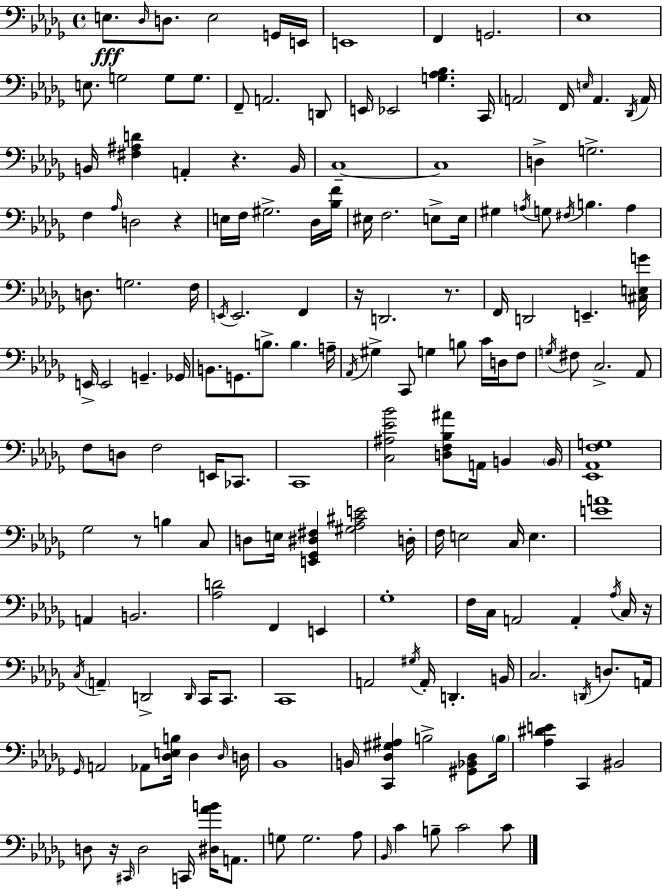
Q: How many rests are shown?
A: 7